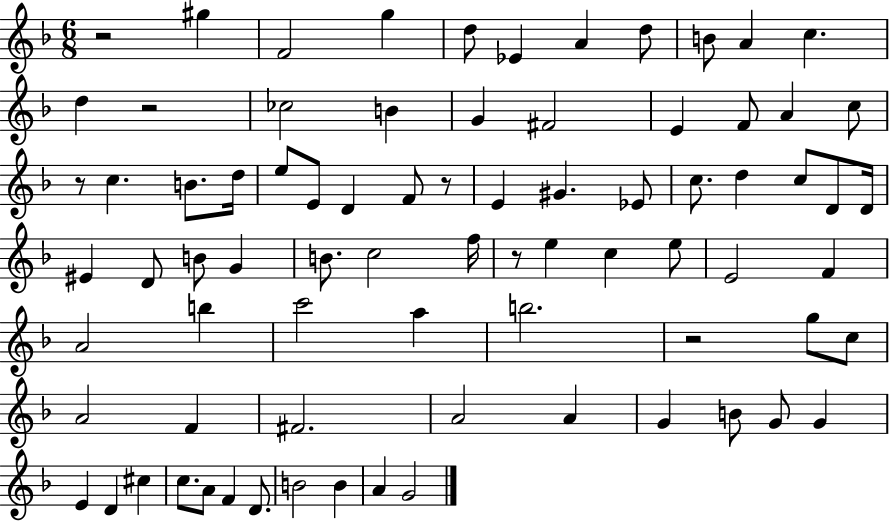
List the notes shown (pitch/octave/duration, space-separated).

R/h G#5/q F4/h G5/q D5/e Eb4/q A4/q D5/e B4/e A4/q C5/q. D5/q R/h Cb5/h B4/q G4/q F#4/h E4/q F4/e A4/q C5/e R/e C5/q. B4/e. D5/s E5/e E4/e D4/q F4/e R/e E4/q G#4/q. Eb4/e C5/e. D5/q C5/e D4/e D4/s E#4/q D4/e B4/e G4/q B4/e. C5/h F5/s R/e E5/q C5/q E5/e E4/h F4/q A4/h B5/q C6/h A5/q B5/h. R/h G5/e C5/e A4/h F4/q F#4/h. A4/h A4/q G4/q B4/e G4/e G4/q E4/q D4/q C#5/q C5/e. A4/e F4/q D4/e. B4/h B4/q A4/q G4/h